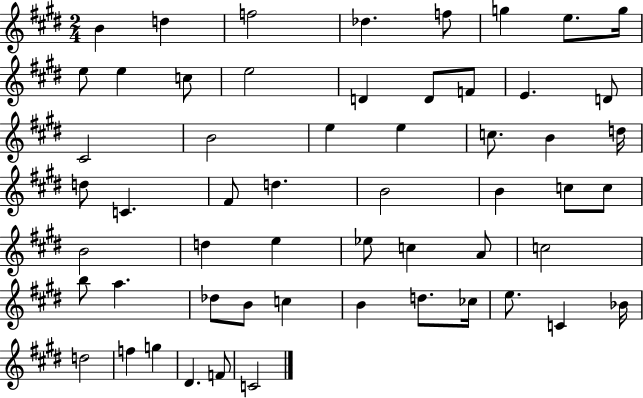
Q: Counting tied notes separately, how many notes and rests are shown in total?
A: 56